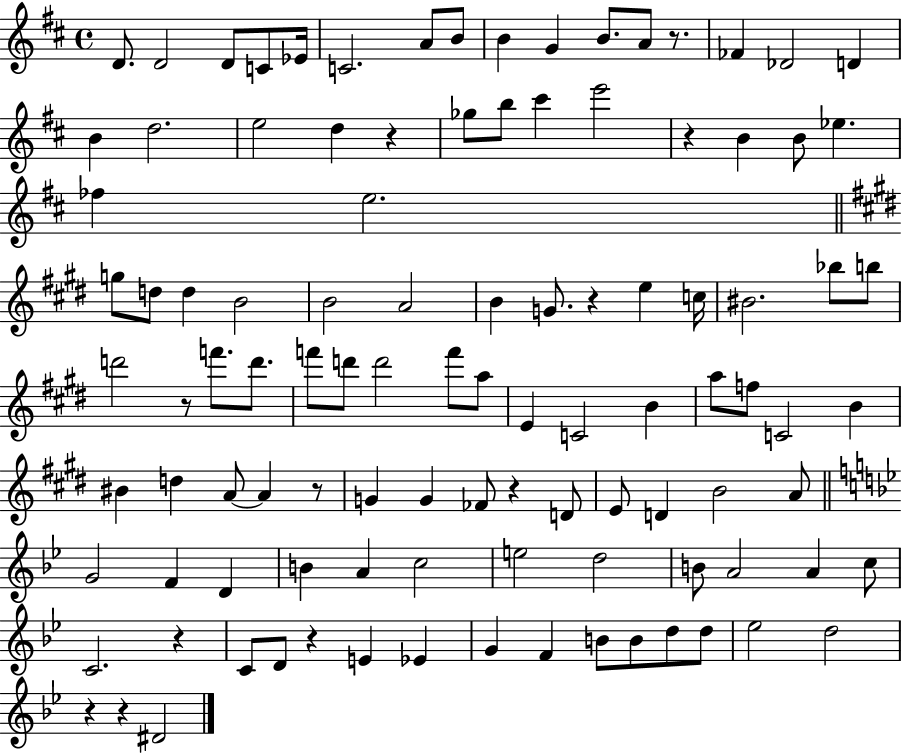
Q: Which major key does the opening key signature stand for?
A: D major